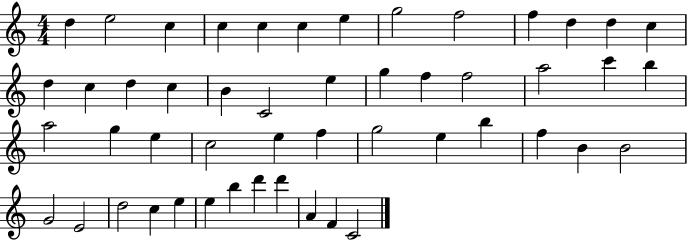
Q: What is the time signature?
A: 4/4